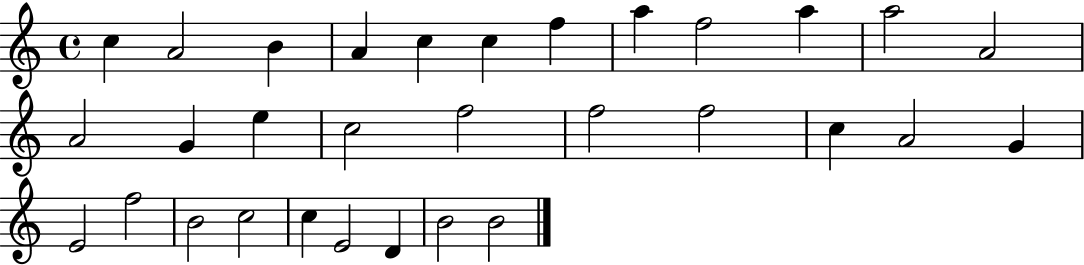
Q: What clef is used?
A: treble